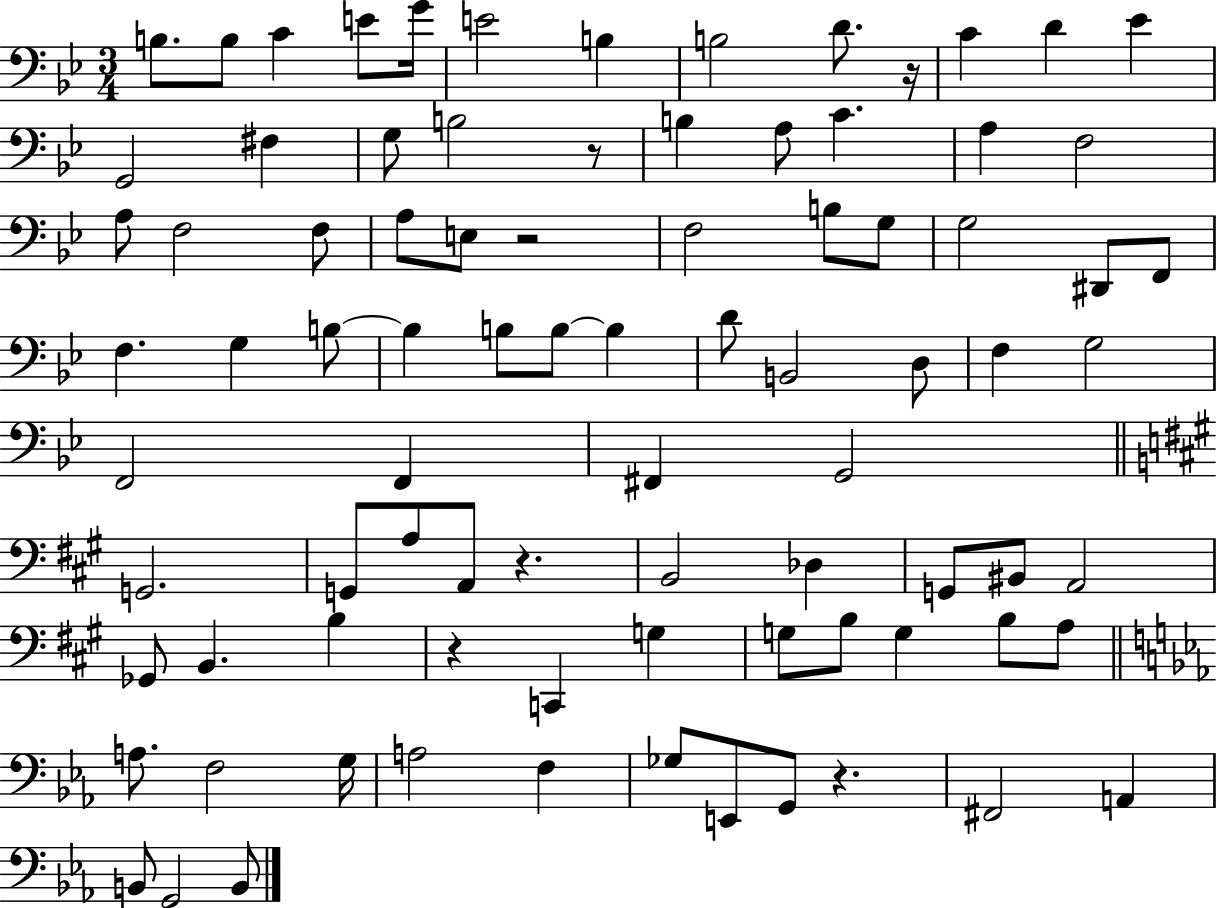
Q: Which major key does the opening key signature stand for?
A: Bb major